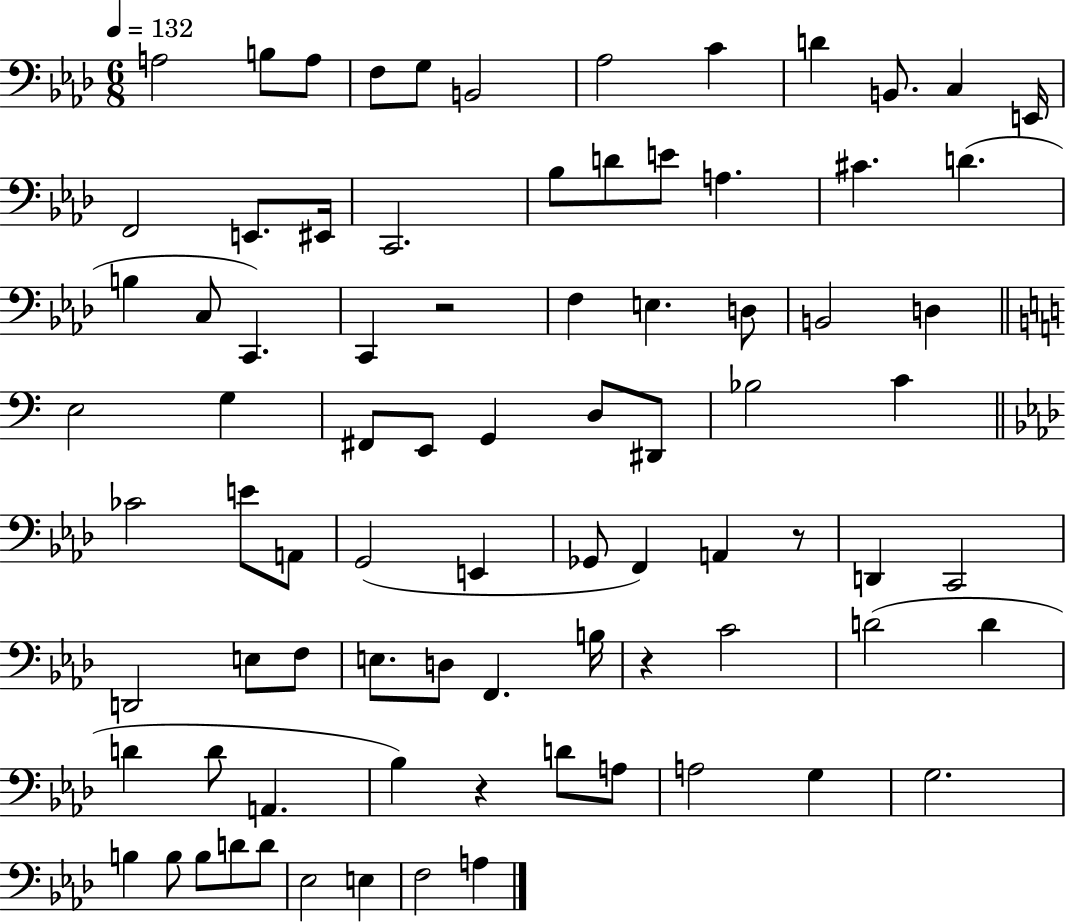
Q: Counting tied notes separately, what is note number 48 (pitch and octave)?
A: A2